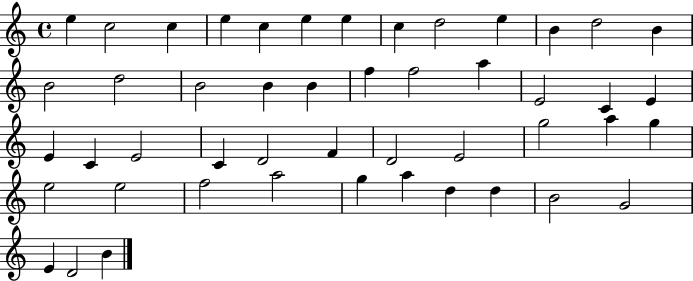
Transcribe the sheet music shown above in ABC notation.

X:1
T:
M:C
L:1/8
K:C
e2 c4 c2 | e2 c2 e2 e2 | c2 d4 e2 | B2 d4 B2 |
B4 d4 | B4 B2 B2 | f2 f4 a2 | E4 C2 E2 |
E2 C2 E4 | C2 D4 F2 | D4 E4 | g4 a2 g2 |
e4 e4 | f4 a4 | g2 a2 d2 d2 | B4 G4 |
E2 D4 B2 |]